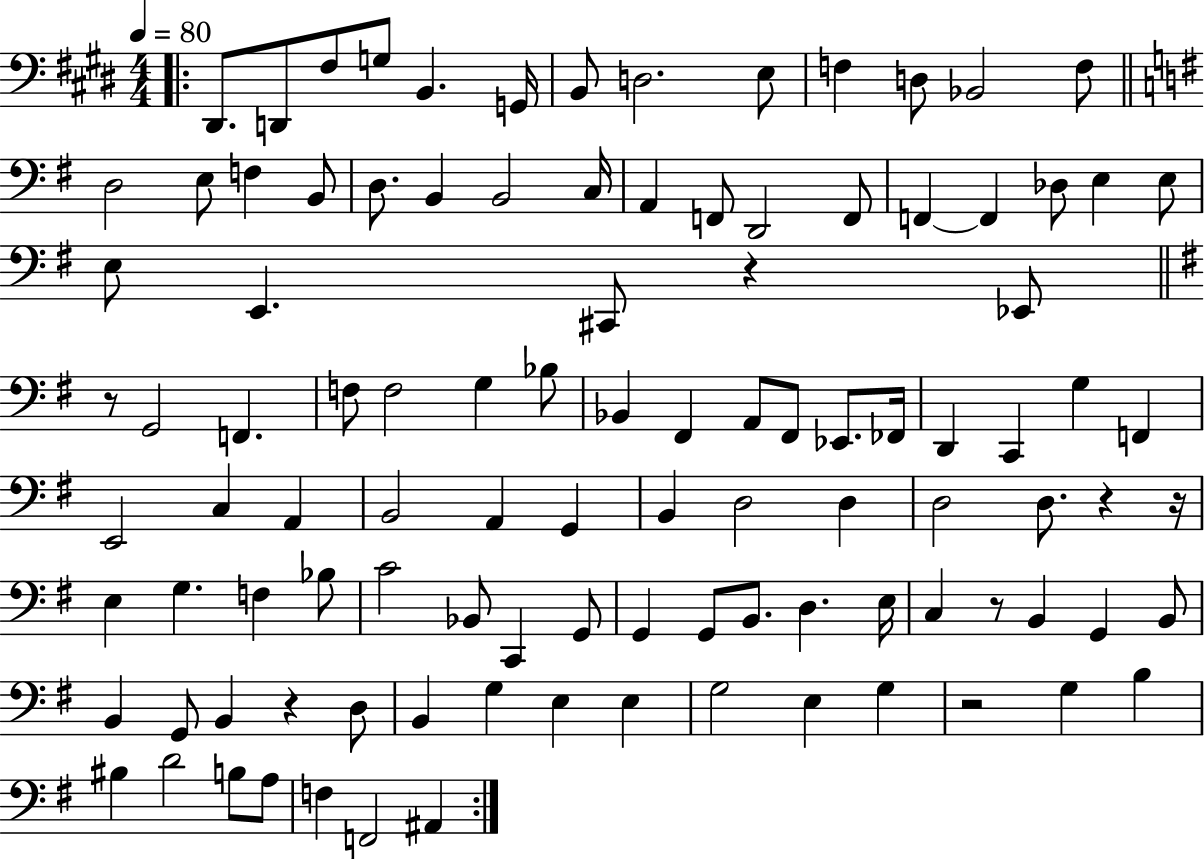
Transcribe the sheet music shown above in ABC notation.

X:1
T:
M:4/4
L:1/8
Q:1/4=80
K:E clef=bass
|: D,,3/2 =D,, F, =G, B,,3 =G,,/2 | B,, =D,6 E, | =F,2 =D, _B,,4 =F, ||
K:G clef=bass
D,4 E, =F,2 B,, | D,3/2 B,,2 B,,4 C,/2 | A,,2 =F,, D,,4 =F,, | =F,,2- =F,,2 _D, E,2 E, |
E, E,,3 ^C,, z2 _E,, ||
K:G clef=bass
z G,,4 =F,,3 | =F, =F,4 G,2 _B, | _B,,2 F,,2 A,, F,, _E,,3/2 _F,,/2 | D,,2 C,,2 G,2 =F,,2 |
E,,4 C,2 A,,2 | B,,4 A,,2 G,,2 | B,,2 D,4 D,2 | D,4 D,3/2 z2 z/2 |
E,2 G,3 =F,2 _B, | C4 _B,, C,,2 G,, | G,,2 G,, B,,3/2 D,3 E,/2 | C,2 z B,,2 G,,2 B,, |
B,,2 G,, B,,2 z2 D, | B,,2 G,2 E,2 E,2 | G,4 E,2 G,2 | z4 G,2 B,2 |
^B,2 D4 =B, A, | =F,2 =F,,4 ^A,,2 :|